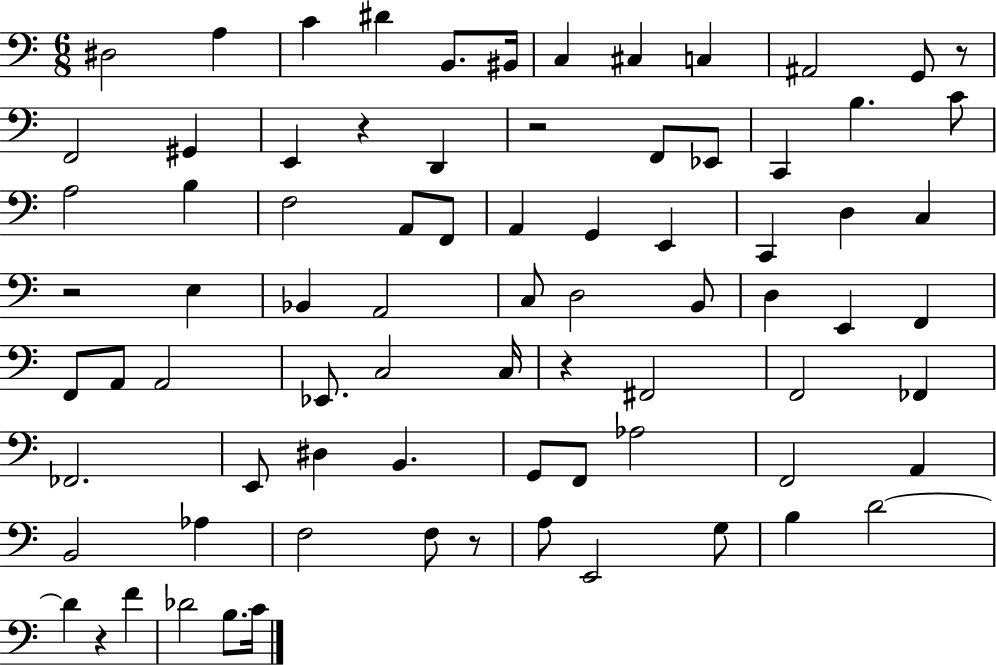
{
  \clef bass
  \numericTimeSignature
  \time 6/8
  \key c \major
  dis2 a4 | c'4 dis'4 b,8. bis,16 | c4 cis4 c4 | ais,2 g,8 r8 | \break f,2 gis,4 | e,4 r4 d,4 | r2 f,8 ees,8 | c,4 b4. c'8 | \break a2 b4 | f2 a,8 f,8 | a,4 g,4 e,4 | c,4 d4 c4 | \break r2 e4 | bes,4 a,2 | c8 d2 b,8 | d4 e,4 f,4 | \break f,8 a,8 a,2 | ees,8. c2 c16 | r4 fis,2 | f,2 fes,4 | \break fes,2. | e,8 dis4 b,4. | g,8 f,8 aes2 | f,2 a,4 | \break b,2 aes4 | f2 f8 r8 | a8 e,2 g8 | b4 d'2~ | \break d'4 r4 f'4 | des'2 b8. c'16 | \bar "|."
}